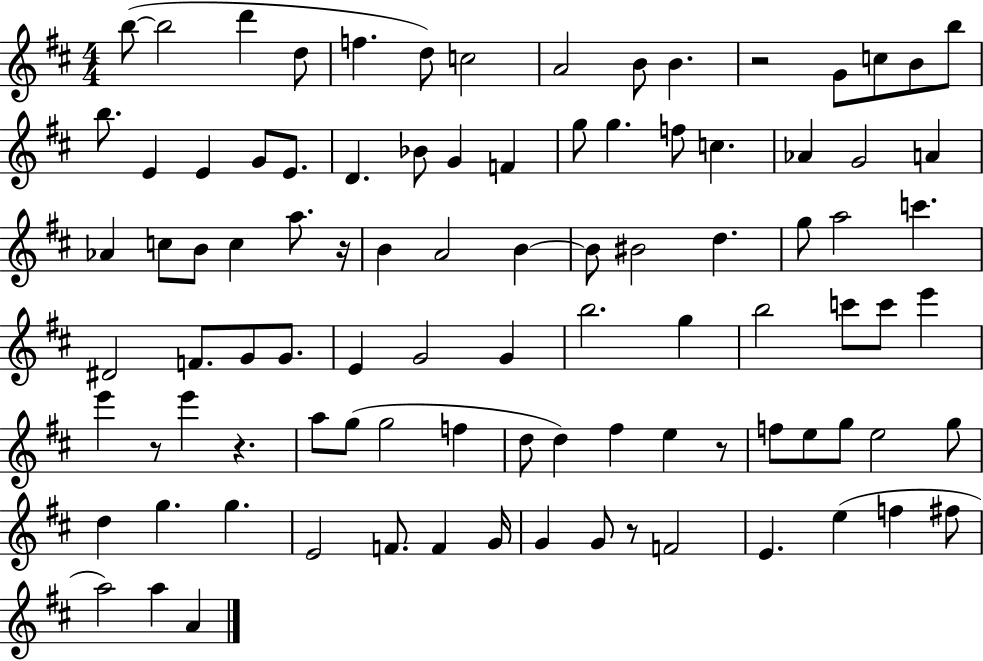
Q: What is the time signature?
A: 4/4